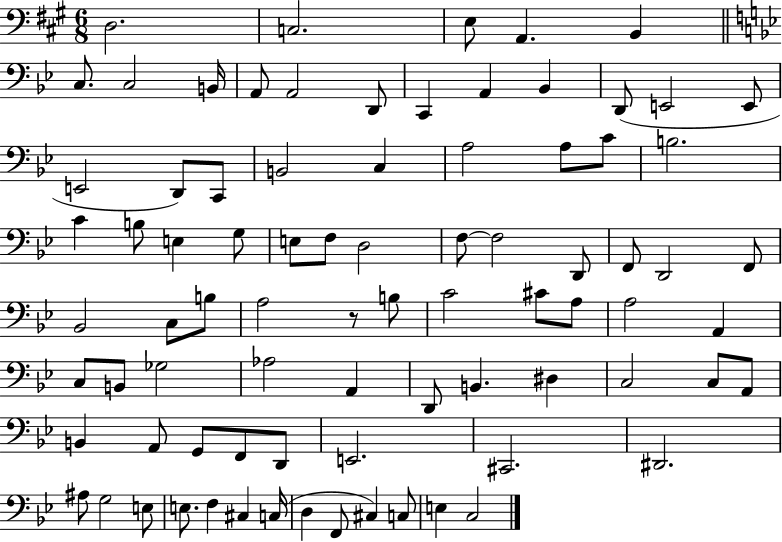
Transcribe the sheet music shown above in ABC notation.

X:1
T:
M:6/8
L:1/8
K:A clef=bass
D,6 | =C,6 | E, A,,3 B,,2 ||
K:Bb clef=bass
C,3/2 C,4 =B,,/2 | A,, A,,4 D,, | C,,2 A,,2 B,,2 | (D,, =E,,4 =E,, |
=E,,4 D,,) C,, | =B,,4 C,2 | A,4 A, C | =B,6 |
C2 =B, =E,2 G, | =E, F, D,4 | F,- F,4 D,, | F,, D,,4 F,, |
B,,4 C, =B, | A,4 z =B, | C4 ^C A, | A,4 A,,2 |
C, =B,, _G,4 | _A,4 =A,,2 | D,, =B,,3 ^D,2 | C,4 C, A,, |
=B,,2 A,, G,, F,, D,, | =E,,6 | ^C,,6 | ^D,,6 |
^A, G,4 =E, | =E,3/2 F,2 ^C,2 (=C,/2 | D,2 F,, ^C,2) =C, | =E,2 C,4 |]